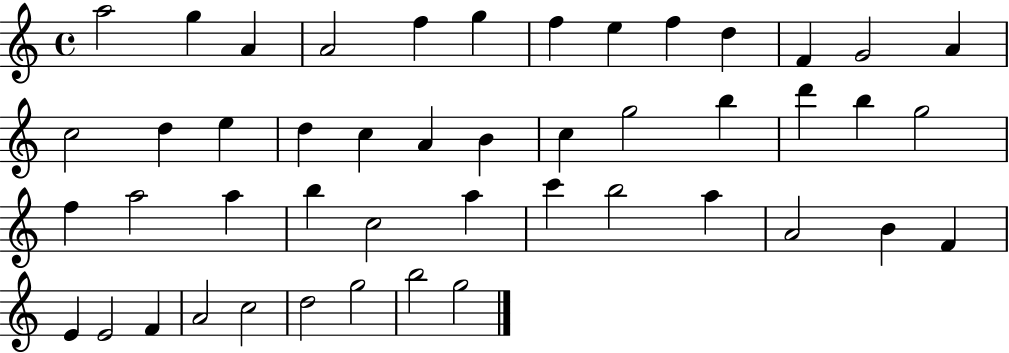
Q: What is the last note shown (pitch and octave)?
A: G5